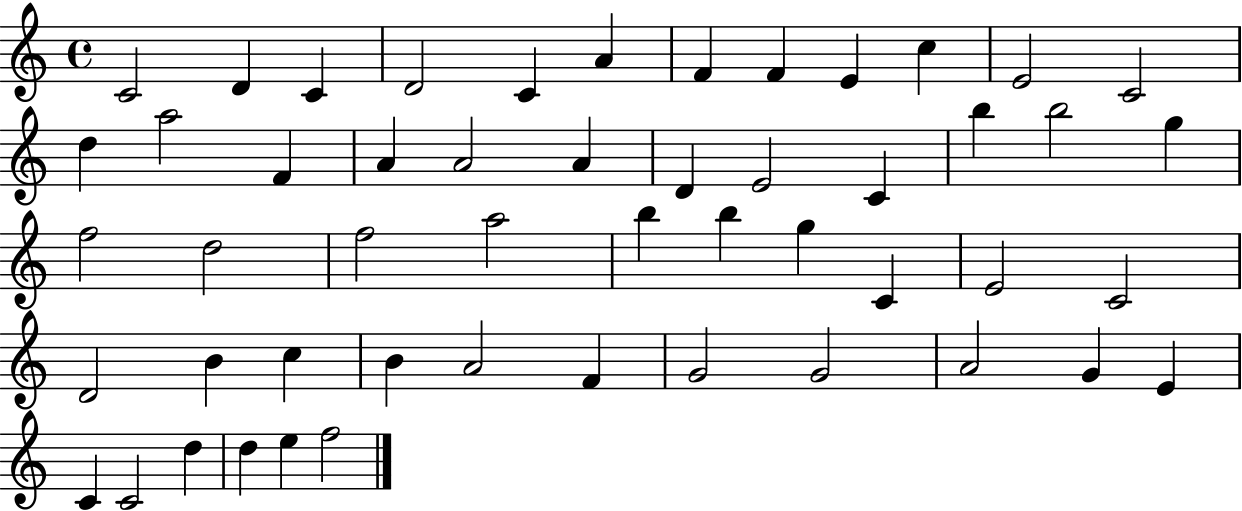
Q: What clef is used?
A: treble